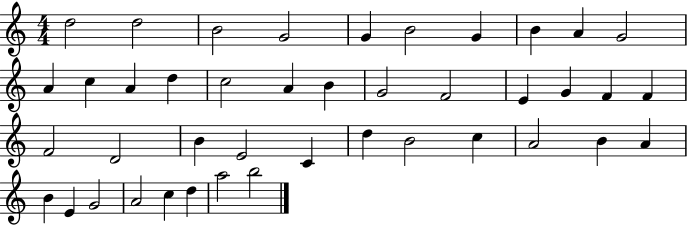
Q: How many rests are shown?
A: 0